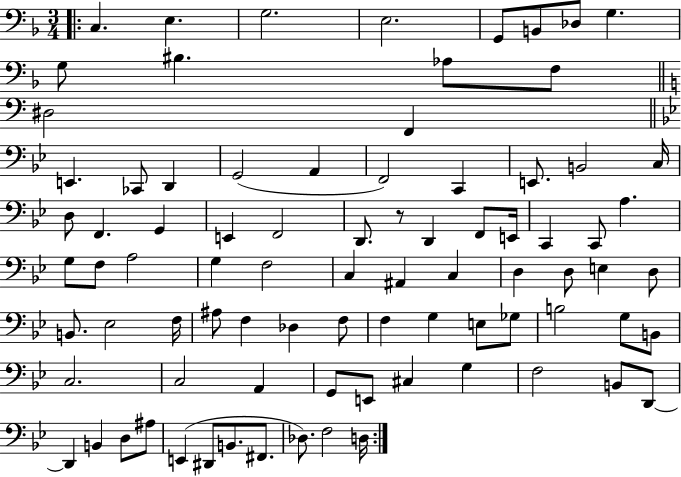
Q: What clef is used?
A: bass